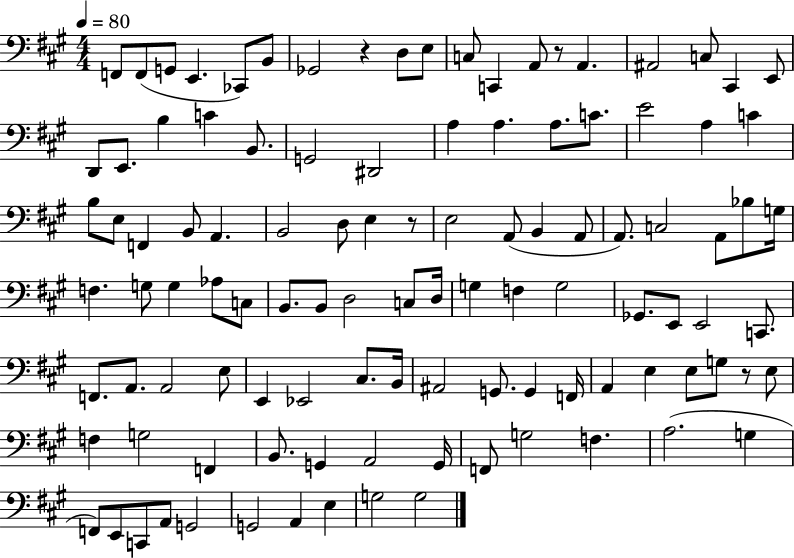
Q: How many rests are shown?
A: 4